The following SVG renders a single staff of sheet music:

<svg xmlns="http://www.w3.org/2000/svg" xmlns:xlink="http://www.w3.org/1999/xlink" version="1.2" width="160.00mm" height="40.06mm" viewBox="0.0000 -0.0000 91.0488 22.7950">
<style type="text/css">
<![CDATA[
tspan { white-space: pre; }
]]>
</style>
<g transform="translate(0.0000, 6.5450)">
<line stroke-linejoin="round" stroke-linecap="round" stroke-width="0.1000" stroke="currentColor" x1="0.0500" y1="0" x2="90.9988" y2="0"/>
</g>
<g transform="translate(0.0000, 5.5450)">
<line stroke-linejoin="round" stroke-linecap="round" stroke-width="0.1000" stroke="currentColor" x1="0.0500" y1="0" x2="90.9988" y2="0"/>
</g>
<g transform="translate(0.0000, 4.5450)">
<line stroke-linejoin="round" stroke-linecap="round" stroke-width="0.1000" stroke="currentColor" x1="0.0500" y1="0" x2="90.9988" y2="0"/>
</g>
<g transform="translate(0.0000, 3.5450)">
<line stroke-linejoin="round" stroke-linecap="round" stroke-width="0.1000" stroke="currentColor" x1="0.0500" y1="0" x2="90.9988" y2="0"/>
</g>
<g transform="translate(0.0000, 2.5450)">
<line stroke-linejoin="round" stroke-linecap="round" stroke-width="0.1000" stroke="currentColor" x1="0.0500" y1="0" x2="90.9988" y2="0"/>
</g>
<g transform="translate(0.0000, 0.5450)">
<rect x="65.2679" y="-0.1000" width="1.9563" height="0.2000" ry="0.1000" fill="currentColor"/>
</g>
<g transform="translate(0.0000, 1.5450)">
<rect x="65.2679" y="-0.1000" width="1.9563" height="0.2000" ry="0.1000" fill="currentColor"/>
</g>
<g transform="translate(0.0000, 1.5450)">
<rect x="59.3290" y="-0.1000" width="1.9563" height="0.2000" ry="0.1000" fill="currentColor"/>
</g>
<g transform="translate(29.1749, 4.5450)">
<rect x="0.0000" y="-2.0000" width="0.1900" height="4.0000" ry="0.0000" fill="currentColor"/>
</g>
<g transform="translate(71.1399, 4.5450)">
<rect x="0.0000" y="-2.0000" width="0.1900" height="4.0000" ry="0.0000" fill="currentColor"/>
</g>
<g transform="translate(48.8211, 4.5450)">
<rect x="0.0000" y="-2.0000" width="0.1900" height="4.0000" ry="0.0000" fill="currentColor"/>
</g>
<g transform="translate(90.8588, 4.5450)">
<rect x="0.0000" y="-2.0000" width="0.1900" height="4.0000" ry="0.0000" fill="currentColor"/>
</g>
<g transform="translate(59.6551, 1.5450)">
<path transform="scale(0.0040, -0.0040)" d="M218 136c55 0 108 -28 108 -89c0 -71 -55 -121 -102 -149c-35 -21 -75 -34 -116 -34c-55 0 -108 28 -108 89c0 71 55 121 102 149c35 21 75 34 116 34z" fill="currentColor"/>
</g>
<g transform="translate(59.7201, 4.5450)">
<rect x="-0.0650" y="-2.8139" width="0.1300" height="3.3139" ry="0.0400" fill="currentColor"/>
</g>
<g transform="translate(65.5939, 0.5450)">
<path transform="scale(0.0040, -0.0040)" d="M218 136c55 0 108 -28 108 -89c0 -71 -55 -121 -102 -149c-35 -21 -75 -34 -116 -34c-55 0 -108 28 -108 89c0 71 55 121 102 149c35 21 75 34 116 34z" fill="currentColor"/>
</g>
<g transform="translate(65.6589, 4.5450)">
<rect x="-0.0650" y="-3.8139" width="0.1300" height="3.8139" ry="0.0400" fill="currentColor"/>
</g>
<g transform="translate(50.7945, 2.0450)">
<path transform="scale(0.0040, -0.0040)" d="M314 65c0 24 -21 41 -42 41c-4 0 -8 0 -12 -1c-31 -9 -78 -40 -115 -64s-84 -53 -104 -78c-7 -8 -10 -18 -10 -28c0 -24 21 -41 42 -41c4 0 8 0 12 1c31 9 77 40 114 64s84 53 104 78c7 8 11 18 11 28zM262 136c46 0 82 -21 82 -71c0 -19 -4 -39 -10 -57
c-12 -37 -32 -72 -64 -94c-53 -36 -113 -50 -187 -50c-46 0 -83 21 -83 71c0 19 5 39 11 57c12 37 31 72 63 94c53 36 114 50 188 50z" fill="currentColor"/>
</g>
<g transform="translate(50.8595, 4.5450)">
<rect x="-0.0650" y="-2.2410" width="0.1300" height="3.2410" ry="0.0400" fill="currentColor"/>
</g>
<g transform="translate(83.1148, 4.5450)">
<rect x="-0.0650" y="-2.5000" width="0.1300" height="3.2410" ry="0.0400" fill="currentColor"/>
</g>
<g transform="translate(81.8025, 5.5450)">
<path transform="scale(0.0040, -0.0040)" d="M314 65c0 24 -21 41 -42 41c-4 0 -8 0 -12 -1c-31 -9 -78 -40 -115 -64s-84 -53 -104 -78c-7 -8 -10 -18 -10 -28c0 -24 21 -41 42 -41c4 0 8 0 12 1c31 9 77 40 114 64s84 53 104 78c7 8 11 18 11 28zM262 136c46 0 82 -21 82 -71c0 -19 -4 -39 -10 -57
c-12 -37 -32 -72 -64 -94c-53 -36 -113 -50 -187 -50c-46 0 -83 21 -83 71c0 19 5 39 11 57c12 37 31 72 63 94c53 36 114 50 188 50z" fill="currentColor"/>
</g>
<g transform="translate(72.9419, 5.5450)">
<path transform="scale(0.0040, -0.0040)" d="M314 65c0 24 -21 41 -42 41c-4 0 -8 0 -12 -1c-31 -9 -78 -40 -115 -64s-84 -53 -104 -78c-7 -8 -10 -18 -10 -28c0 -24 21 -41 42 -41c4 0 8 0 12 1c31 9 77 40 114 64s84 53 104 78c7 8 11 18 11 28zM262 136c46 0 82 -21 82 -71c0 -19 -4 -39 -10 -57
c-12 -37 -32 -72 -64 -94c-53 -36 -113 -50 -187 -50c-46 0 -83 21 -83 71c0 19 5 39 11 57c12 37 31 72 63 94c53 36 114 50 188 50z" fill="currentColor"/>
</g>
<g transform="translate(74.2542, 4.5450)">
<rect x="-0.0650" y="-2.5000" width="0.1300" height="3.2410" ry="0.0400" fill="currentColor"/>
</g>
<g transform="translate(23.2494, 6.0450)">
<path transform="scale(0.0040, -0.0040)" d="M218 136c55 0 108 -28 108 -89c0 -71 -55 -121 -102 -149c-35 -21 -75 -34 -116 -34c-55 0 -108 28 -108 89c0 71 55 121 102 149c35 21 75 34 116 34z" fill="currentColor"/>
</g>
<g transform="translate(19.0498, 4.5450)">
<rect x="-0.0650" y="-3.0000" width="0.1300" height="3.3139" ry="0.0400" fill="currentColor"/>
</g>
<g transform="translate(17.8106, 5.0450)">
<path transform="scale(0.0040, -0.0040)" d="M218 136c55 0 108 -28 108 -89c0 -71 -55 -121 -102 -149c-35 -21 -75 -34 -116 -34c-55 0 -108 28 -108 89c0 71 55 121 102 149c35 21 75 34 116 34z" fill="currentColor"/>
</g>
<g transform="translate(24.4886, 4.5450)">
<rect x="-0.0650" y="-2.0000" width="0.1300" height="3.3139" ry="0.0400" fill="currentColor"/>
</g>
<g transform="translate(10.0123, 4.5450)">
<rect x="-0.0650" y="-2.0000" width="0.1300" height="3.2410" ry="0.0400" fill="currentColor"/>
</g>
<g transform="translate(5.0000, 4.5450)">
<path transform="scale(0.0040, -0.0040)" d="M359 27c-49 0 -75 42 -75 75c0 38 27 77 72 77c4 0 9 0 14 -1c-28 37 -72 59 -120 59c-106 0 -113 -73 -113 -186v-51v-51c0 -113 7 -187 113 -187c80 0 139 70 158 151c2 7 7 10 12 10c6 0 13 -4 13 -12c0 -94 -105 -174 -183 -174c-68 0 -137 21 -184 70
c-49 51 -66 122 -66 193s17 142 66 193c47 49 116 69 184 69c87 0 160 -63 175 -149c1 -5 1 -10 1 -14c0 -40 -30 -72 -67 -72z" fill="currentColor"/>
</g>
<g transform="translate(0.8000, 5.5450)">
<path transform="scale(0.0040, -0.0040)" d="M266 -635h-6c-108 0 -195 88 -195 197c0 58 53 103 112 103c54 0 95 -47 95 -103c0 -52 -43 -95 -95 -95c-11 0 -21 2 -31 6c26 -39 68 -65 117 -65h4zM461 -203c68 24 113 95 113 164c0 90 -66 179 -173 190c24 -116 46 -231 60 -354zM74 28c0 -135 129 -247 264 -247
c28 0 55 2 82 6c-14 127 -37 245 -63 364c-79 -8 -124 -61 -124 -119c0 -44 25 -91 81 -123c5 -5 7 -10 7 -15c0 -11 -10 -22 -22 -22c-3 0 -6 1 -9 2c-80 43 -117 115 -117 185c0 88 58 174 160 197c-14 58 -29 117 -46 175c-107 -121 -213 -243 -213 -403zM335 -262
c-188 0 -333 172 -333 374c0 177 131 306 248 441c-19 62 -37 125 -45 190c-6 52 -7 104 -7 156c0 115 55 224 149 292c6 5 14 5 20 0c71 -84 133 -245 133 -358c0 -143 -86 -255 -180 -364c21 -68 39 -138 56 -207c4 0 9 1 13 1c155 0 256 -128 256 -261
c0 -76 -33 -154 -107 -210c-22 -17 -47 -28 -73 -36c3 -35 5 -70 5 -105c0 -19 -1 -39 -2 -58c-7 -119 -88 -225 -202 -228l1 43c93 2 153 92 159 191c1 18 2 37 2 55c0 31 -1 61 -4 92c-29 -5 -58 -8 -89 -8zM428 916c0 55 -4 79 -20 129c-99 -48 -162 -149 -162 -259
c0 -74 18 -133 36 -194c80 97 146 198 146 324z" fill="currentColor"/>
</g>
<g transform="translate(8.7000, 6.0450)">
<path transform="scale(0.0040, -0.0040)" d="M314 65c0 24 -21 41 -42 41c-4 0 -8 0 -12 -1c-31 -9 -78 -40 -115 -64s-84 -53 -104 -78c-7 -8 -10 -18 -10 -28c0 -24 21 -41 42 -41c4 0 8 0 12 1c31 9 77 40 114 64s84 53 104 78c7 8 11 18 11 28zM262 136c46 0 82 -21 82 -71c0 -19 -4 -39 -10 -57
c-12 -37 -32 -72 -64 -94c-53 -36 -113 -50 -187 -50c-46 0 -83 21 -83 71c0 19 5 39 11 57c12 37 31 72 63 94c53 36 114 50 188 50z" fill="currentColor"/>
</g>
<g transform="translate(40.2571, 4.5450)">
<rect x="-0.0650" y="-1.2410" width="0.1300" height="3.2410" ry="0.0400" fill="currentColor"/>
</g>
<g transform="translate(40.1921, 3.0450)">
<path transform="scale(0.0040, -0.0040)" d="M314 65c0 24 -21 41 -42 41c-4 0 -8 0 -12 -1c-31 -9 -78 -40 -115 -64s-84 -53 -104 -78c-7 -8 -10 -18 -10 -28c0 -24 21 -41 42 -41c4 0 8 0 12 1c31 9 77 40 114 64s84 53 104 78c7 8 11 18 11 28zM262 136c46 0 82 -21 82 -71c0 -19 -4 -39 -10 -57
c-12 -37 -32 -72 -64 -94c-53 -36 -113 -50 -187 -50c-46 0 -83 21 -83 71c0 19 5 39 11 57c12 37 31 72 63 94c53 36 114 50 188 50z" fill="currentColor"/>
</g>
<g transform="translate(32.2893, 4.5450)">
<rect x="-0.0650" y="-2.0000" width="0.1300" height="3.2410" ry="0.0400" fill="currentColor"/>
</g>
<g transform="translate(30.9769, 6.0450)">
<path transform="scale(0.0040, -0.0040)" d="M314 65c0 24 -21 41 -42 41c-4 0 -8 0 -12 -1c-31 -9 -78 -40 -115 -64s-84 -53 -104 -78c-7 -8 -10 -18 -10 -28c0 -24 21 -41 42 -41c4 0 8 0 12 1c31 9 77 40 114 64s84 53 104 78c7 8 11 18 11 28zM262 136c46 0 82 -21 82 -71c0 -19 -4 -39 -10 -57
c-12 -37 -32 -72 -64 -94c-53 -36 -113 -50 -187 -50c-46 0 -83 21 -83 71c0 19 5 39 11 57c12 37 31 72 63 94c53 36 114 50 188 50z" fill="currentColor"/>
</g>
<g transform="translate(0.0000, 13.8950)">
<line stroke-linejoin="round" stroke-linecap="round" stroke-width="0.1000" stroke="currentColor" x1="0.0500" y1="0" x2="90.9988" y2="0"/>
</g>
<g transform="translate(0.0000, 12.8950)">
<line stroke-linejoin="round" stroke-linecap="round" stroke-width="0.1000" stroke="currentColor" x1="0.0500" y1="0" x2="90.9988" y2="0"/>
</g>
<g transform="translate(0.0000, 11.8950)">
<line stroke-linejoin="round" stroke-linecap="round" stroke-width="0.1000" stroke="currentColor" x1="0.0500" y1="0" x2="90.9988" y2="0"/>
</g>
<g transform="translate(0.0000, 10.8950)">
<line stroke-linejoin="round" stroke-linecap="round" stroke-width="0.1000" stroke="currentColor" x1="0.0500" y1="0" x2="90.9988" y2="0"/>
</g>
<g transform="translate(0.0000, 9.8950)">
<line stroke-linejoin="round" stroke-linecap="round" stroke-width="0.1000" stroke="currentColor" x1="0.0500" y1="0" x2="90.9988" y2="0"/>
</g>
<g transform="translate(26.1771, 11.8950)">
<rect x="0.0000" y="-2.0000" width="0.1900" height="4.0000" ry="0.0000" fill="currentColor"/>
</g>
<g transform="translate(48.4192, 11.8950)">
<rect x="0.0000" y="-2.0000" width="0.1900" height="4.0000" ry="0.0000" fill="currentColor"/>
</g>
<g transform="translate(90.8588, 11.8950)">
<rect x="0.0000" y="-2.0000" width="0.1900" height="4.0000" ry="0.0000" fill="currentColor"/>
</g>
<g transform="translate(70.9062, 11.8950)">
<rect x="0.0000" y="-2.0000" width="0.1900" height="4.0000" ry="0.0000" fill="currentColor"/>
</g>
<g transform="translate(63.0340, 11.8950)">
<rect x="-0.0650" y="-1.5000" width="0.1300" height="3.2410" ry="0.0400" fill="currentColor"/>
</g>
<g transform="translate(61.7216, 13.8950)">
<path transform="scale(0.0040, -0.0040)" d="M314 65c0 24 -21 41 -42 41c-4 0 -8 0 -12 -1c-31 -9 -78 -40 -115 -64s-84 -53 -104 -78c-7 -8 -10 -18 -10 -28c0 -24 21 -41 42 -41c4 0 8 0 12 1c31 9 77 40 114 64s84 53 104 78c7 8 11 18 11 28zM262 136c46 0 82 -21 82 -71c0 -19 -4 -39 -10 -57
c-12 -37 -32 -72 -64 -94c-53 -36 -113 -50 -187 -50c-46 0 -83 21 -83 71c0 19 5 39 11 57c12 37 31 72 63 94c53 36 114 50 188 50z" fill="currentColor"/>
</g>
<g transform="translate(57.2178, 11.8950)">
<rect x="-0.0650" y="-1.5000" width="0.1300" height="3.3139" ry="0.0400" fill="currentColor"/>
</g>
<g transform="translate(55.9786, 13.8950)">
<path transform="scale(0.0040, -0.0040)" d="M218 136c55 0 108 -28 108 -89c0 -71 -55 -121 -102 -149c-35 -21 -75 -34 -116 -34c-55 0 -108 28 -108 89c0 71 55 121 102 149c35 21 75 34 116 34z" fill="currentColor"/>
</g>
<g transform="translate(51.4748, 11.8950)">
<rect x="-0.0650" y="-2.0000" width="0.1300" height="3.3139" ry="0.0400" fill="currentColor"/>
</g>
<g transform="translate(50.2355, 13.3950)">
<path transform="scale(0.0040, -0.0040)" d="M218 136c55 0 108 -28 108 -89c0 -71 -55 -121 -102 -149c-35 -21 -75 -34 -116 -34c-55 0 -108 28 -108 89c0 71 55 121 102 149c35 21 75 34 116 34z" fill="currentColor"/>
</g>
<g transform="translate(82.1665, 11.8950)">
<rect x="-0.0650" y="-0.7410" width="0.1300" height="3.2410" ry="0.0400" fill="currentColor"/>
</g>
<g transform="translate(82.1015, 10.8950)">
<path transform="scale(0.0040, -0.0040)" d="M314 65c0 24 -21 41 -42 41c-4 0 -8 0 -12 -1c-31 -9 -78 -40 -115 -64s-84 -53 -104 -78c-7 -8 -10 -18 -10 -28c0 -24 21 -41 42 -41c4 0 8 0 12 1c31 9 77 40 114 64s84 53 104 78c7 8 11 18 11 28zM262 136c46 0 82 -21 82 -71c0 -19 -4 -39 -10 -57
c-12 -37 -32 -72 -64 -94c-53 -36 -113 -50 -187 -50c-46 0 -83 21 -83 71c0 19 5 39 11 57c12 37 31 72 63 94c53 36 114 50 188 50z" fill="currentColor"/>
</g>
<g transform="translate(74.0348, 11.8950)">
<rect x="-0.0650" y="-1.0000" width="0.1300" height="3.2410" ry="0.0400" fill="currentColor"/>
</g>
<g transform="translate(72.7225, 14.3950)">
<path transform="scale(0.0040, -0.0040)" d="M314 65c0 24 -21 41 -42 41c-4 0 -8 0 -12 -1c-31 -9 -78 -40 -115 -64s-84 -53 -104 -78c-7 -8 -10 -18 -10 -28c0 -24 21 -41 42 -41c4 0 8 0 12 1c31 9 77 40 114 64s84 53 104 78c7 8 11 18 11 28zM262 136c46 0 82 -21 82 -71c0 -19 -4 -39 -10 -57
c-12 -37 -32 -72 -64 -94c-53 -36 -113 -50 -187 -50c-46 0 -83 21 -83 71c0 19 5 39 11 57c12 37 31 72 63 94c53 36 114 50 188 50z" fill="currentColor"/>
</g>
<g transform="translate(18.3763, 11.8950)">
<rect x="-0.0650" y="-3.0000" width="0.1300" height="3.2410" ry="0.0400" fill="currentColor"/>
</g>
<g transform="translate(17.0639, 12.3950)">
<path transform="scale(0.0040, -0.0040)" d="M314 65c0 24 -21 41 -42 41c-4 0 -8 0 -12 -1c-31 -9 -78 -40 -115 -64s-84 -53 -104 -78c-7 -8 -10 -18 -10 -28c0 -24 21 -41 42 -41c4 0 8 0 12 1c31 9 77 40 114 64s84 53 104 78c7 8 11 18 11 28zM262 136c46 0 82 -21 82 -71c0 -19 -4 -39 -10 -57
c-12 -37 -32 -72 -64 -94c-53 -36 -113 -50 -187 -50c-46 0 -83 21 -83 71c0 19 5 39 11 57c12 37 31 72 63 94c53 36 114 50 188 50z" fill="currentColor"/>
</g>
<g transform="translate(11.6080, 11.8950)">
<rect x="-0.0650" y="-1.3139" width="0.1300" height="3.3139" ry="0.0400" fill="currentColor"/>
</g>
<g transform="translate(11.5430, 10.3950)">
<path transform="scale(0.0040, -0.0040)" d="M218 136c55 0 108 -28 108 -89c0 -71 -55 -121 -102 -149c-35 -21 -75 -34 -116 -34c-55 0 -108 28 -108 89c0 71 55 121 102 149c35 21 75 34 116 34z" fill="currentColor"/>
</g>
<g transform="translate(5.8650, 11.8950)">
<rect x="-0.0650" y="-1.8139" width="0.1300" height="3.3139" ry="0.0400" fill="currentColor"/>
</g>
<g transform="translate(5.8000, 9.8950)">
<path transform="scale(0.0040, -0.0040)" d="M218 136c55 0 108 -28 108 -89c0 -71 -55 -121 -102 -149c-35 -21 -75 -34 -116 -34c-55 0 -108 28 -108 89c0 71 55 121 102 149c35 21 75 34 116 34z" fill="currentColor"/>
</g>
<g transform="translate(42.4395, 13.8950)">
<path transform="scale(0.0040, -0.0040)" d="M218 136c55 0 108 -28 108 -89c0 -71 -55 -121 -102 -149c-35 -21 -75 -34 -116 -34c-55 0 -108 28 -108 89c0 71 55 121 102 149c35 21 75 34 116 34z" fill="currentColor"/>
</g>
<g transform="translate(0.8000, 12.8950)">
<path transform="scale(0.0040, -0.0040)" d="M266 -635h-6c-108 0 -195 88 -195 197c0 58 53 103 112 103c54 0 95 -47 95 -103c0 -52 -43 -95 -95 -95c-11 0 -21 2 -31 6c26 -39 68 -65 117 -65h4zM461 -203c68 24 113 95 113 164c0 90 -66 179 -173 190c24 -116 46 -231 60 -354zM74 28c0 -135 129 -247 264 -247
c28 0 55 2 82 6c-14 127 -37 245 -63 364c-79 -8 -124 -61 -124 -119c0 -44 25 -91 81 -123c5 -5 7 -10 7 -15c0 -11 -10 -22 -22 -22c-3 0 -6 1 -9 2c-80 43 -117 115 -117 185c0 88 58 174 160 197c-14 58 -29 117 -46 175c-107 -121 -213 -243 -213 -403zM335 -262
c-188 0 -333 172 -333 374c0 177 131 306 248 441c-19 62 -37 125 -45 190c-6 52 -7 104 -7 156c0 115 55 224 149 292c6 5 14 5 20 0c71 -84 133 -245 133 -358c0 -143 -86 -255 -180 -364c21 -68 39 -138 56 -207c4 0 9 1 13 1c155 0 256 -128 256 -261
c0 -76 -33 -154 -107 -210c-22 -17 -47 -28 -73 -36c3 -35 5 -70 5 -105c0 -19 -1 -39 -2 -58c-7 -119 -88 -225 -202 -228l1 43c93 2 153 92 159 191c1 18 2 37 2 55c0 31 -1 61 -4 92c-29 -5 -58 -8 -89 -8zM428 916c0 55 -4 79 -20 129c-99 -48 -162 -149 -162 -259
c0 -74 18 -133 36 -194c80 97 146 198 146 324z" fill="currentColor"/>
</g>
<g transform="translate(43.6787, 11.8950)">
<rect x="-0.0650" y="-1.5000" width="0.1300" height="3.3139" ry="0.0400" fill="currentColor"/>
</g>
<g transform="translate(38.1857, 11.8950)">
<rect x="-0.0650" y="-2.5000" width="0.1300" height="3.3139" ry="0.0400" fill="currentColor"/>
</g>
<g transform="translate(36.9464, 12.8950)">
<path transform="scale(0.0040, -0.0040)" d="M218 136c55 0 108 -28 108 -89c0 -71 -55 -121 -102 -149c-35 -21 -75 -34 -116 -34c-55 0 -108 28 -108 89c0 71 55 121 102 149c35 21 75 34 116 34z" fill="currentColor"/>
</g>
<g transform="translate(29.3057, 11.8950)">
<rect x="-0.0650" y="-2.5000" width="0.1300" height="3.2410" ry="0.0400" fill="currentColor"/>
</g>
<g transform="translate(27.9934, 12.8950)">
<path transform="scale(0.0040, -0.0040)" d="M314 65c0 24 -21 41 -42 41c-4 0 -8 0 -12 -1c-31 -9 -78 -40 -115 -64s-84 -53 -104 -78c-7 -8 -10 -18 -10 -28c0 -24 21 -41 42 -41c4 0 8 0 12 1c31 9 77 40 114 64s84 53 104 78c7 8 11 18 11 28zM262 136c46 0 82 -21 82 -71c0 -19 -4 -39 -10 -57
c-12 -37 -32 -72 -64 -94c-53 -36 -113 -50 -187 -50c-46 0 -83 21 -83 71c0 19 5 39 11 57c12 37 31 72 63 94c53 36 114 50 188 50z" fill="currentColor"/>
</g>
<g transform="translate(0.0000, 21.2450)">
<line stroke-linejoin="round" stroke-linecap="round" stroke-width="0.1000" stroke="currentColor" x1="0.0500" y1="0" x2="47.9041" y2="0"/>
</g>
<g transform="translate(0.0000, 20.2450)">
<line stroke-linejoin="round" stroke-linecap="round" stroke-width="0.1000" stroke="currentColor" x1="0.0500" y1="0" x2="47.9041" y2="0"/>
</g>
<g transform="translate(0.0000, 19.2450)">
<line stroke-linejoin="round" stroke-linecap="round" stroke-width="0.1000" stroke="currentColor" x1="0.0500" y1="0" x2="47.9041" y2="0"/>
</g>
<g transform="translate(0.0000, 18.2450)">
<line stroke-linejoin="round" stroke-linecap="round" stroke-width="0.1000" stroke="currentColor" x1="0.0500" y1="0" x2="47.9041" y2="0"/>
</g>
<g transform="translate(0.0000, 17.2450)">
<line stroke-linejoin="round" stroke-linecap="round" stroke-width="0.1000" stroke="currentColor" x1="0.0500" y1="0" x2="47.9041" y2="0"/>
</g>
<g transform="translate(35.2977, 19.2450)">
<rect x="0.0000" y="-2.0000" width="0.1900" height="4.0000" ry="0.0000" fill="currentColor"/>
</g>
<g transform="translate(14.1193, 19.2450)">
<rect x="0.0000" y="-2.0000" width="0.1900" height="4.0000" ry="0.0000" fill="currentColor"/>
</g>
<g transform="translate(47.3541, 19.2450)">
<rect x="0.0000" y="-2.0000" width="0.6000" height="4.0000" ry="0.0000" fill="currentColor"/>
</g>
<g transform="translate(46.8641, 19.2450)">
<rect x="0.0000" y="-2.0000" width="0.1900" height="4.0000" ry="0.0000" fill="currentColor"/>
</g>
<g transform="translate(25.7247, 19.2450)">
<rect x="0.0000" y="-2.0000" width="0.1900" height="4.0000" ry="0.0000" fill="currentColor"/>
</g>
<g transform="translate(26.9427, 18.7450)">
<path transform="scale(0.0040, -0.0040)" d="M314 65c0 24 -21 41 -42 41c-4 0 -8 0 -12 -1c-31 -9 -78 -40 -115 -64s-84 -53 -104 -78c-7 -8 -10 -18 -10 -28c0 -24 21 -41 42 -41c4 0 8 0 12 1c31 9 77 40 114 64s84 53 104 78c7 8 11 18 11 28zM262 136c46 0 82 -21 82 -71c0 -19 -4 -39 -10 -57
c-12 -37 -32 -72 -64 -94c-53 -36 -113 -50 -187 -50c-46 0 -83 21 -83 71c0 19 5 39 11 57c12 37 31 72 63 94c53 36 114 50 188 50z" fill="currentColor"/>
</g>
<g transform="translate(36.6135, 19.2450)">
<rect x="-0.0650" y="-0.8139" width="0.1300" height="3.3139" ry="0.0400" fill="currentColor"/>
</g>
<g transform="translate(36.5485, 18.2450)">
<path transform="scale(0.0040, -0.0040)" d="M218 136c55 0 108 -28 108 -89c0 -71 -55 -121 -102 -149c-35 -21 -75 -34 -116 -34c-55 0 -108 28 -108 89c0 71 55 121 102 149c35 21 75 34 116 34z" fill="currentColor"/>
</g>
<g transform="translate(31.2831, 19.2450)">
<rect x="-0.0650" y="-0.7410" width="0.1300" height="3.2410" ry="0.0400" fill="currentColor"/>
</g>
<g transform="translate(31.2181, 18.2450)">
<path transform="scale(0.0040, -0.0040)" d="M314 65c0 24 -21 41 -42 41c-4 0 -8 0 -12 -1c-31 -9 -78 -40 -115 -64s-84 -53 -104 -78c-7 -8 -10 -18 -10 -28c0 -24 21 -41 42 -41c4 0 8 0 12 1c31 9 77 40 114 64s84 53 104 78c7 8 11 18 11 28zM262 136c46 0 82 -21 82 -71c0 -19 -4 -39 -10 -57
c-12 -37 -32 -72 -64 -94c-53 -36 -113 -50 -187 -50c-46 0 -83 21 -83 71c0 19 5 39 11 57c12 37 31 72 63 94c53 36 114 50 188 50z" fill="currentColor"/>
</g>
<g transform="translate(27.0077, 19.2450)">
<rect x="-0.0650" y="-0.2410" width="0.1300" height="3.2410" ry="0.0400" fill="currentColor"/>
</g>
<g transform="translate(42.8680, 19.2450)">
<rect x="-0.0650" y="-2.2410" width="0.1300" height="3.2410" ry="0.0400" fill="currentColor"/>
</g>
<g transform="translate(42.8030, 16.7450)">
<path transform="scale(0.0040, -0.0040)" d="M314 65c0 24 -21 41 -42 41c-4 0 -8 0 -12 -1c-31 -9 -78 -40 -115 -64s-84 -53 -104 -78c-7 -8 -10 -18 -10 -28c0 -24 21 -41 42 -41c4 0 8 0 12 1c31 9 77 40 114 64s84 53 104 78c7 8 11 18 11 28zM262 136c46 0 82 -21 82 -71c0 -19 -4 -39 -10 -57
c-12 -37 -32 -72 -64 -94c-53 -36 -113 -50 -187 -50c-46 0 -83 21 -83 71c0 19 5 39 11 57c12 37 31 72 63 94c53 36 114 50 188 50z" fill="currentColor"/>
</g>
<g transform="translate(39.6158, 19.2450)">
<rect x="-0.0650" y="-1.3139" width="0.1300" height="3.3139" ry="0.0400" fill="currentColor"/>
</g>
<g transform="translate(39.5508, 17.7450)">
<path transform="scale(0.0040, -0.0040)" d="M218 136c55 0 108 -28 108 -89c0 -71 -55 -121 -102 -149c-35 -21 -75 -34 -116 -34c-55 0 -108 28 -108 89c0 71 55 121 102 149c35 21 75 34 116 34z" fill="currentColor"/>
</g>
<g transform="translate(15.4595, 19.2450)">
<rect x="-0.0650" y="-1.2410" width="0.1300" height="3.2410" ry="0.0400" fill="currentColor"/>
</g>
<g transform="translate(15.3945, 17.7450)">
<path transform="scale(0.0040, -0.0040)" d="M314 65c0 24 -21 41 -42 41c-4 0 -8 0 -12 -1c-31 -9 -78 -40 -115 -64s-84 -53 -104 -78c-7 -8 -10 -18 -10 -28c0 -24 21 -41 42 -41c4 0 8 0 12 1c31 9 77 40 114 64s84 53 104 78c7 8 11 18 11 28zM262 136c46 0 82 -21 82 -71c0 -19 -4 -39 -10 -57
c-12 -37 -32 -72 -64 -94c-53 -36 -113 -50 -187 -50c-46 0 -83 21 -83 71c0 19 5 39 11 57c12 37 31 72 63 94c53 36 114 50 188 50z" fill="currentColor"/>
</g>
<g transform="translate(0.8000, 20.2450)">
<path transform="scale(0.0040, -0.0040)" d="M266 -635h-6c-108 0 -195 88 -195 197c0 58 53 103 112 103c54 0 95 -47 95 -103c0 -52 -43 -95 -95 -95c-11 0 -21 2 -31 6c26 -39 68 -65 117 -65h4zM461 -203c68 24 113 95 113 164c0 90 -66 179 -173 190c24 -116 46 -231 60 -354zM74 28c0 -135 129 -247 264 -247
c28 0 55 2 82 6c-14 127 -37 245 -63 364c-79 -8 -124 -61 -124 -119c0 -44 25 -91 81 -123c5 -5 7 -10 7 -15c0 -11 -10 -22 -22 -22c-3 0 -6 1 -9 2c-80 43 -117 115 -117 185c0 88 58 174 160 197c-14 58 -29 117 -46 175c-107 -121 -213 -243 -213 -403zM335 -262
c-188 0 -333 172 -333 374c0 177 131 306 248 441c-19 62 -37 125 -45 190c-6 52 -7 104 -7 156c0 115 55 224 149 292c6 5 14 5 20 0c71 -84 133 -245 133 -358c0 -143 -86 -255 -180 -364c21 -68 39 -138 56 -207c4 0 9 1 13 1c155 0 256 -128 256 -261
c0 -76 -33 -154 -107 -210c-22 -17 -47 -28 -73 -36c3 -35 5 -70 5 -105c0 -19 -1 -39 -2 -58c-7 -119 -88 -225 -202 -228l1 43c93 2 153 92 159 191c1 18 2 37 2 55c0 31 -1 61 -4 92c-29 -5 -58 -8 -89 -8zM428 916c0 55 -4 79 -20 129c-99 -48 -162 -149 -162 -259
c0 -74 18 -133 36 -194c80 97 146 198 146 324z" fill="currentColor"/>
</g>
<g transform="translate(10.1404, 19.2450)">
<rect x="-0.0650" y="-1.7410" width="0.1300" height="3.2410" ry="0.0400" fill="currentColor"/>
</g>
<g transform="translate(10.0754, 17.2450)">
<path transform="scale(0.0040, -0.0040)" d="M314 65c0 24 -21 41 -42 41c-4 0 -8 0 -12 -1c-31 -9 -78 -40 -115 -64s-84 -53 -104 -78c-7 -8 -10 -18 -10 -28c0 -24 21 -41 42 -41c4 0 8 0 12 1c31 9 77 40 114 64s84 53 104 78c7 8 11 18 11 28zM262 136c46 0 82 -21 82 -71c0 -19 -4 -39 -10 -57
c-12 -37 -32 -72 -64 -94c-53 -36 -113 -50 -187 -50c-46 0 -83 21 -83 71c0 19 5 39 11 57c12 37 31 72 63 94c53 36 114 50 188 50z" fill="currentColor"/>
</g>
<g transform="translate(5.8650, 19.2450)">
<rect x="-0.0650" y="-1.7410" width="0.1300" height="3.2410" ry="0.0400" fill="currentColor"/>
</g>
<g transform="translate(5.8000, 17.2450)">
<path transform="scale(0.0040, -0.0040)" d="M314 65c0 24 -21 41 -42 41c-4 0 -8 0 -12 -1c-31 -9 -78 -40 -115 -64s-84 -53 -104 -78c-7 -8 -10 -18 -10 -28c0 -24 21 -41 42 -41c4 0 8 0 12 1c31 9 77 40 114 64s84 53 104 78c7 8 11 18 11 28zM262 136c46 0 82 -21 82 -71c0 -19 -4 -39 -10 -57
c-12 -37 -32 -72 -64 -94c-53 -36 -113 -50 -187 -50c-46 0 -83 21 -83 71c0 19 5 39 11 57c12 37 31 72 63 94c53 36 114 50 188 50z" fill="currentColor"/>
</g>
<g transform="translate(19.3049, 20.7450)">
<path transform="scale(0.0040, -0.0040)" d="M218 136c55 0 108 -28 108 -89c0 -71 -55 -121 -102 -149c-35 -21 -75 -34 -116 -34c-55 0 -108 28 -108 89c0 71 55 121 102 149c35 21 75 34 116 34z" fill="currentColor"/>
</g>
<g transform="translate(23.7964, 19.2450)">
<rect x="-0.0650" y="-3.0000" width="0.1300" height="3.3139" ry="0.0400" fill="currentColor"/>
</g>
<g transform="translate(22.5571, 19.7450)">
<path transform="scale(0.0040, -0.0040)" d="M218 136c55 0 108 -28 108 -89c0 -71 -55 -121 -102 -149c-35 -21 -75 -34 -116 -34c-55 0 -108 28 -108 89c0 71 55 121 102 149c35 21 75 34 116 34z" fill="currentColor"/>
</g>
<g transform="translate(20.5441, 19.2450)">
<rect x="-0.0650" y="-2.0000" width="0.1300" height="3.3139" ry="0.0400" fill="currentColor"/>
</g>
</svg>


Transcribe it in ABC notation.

X:1
T:
M:C
L:1/8
K:C
F4 A2 F2 | F4 e4 | g4 a2 c'2 | G4 G4 |
f2 e2 A4 | G4 G2 E2 | F2 E2 E4 | D4 d4 |
f4 f4 | e4 F2 A2 | c4 d4 | d2 e2 g4 |]